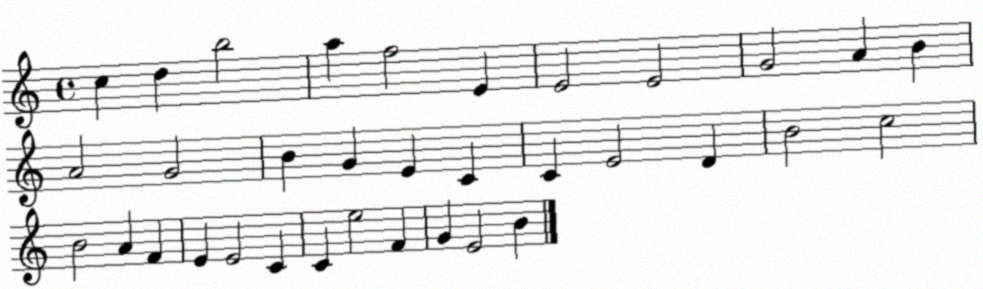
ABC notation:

X:1
T:
M:C
L:1/8
K:C
c2 d2 b4 | a2 f4 E2 | E4 E4 | G4 A2 B2 |
A4 G4 | B2 G2 E2 C2 | C2 E4 D2 | B4 c4 |
B4 A2 F2 | E2 E4 C2 | C2 e4 F2 | G2 E4 B2 |]